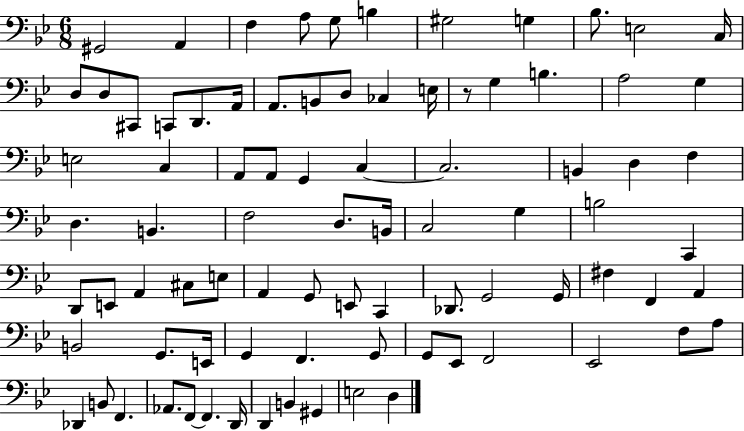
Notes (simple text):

G#2/h A2/q F3/q A3/e G3/e B3/q G#3/h G3/q Bb3/e. E3/h C3/s D3/e D3/e C#2/e C2/e D2/e. A2/s A2/e. B2/e D3/e Cb3/q E3/s R/e G3/q B3/q. A3/h G3/q E3/h C3/q A2/e A2/e G2/q C3/q C3/h. B2/q D3/q F3/q D3/q. B2/q. F3/h D3/e. B2/s C3/h G3/q B3/h C2/q D2/e E2/e A2/q C#3/e E3/e A2/q G2/e E2/e C2/q Db2/e. G2/h G2/s F#3/q F2/q A2/q B2/h G2/e. E2/s G2/q F2/q. G2/e G2/e Eb2/e F2/h Eb2/h F3/e A3/e Db2/q B2/e F2/q. Ab2/e. F2/e F2/q. D2/s D2/q B2/q G#2/q E3/h D3/q